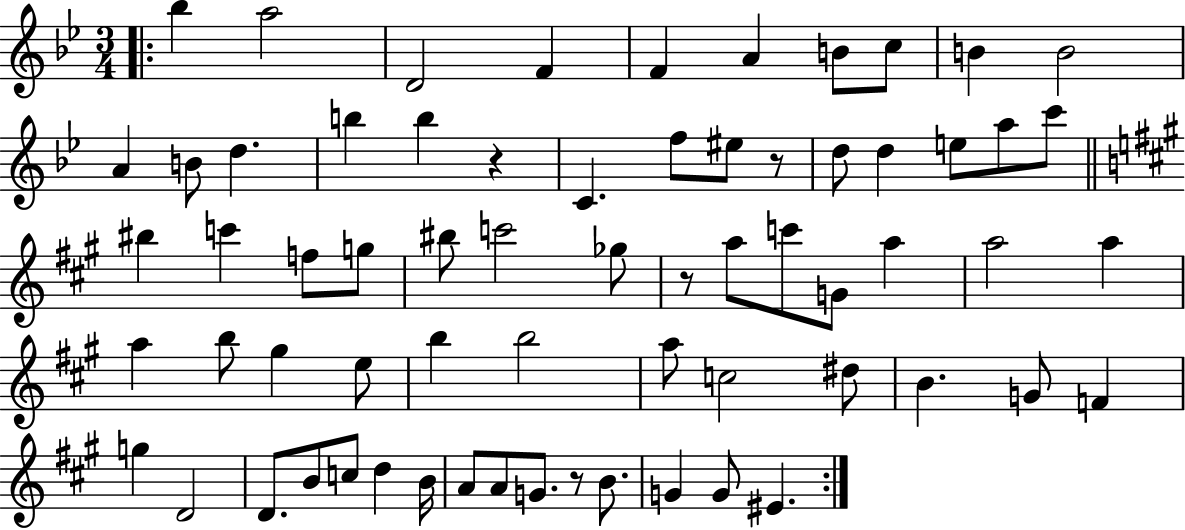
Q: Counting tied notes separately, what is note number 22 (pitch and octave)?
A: A5